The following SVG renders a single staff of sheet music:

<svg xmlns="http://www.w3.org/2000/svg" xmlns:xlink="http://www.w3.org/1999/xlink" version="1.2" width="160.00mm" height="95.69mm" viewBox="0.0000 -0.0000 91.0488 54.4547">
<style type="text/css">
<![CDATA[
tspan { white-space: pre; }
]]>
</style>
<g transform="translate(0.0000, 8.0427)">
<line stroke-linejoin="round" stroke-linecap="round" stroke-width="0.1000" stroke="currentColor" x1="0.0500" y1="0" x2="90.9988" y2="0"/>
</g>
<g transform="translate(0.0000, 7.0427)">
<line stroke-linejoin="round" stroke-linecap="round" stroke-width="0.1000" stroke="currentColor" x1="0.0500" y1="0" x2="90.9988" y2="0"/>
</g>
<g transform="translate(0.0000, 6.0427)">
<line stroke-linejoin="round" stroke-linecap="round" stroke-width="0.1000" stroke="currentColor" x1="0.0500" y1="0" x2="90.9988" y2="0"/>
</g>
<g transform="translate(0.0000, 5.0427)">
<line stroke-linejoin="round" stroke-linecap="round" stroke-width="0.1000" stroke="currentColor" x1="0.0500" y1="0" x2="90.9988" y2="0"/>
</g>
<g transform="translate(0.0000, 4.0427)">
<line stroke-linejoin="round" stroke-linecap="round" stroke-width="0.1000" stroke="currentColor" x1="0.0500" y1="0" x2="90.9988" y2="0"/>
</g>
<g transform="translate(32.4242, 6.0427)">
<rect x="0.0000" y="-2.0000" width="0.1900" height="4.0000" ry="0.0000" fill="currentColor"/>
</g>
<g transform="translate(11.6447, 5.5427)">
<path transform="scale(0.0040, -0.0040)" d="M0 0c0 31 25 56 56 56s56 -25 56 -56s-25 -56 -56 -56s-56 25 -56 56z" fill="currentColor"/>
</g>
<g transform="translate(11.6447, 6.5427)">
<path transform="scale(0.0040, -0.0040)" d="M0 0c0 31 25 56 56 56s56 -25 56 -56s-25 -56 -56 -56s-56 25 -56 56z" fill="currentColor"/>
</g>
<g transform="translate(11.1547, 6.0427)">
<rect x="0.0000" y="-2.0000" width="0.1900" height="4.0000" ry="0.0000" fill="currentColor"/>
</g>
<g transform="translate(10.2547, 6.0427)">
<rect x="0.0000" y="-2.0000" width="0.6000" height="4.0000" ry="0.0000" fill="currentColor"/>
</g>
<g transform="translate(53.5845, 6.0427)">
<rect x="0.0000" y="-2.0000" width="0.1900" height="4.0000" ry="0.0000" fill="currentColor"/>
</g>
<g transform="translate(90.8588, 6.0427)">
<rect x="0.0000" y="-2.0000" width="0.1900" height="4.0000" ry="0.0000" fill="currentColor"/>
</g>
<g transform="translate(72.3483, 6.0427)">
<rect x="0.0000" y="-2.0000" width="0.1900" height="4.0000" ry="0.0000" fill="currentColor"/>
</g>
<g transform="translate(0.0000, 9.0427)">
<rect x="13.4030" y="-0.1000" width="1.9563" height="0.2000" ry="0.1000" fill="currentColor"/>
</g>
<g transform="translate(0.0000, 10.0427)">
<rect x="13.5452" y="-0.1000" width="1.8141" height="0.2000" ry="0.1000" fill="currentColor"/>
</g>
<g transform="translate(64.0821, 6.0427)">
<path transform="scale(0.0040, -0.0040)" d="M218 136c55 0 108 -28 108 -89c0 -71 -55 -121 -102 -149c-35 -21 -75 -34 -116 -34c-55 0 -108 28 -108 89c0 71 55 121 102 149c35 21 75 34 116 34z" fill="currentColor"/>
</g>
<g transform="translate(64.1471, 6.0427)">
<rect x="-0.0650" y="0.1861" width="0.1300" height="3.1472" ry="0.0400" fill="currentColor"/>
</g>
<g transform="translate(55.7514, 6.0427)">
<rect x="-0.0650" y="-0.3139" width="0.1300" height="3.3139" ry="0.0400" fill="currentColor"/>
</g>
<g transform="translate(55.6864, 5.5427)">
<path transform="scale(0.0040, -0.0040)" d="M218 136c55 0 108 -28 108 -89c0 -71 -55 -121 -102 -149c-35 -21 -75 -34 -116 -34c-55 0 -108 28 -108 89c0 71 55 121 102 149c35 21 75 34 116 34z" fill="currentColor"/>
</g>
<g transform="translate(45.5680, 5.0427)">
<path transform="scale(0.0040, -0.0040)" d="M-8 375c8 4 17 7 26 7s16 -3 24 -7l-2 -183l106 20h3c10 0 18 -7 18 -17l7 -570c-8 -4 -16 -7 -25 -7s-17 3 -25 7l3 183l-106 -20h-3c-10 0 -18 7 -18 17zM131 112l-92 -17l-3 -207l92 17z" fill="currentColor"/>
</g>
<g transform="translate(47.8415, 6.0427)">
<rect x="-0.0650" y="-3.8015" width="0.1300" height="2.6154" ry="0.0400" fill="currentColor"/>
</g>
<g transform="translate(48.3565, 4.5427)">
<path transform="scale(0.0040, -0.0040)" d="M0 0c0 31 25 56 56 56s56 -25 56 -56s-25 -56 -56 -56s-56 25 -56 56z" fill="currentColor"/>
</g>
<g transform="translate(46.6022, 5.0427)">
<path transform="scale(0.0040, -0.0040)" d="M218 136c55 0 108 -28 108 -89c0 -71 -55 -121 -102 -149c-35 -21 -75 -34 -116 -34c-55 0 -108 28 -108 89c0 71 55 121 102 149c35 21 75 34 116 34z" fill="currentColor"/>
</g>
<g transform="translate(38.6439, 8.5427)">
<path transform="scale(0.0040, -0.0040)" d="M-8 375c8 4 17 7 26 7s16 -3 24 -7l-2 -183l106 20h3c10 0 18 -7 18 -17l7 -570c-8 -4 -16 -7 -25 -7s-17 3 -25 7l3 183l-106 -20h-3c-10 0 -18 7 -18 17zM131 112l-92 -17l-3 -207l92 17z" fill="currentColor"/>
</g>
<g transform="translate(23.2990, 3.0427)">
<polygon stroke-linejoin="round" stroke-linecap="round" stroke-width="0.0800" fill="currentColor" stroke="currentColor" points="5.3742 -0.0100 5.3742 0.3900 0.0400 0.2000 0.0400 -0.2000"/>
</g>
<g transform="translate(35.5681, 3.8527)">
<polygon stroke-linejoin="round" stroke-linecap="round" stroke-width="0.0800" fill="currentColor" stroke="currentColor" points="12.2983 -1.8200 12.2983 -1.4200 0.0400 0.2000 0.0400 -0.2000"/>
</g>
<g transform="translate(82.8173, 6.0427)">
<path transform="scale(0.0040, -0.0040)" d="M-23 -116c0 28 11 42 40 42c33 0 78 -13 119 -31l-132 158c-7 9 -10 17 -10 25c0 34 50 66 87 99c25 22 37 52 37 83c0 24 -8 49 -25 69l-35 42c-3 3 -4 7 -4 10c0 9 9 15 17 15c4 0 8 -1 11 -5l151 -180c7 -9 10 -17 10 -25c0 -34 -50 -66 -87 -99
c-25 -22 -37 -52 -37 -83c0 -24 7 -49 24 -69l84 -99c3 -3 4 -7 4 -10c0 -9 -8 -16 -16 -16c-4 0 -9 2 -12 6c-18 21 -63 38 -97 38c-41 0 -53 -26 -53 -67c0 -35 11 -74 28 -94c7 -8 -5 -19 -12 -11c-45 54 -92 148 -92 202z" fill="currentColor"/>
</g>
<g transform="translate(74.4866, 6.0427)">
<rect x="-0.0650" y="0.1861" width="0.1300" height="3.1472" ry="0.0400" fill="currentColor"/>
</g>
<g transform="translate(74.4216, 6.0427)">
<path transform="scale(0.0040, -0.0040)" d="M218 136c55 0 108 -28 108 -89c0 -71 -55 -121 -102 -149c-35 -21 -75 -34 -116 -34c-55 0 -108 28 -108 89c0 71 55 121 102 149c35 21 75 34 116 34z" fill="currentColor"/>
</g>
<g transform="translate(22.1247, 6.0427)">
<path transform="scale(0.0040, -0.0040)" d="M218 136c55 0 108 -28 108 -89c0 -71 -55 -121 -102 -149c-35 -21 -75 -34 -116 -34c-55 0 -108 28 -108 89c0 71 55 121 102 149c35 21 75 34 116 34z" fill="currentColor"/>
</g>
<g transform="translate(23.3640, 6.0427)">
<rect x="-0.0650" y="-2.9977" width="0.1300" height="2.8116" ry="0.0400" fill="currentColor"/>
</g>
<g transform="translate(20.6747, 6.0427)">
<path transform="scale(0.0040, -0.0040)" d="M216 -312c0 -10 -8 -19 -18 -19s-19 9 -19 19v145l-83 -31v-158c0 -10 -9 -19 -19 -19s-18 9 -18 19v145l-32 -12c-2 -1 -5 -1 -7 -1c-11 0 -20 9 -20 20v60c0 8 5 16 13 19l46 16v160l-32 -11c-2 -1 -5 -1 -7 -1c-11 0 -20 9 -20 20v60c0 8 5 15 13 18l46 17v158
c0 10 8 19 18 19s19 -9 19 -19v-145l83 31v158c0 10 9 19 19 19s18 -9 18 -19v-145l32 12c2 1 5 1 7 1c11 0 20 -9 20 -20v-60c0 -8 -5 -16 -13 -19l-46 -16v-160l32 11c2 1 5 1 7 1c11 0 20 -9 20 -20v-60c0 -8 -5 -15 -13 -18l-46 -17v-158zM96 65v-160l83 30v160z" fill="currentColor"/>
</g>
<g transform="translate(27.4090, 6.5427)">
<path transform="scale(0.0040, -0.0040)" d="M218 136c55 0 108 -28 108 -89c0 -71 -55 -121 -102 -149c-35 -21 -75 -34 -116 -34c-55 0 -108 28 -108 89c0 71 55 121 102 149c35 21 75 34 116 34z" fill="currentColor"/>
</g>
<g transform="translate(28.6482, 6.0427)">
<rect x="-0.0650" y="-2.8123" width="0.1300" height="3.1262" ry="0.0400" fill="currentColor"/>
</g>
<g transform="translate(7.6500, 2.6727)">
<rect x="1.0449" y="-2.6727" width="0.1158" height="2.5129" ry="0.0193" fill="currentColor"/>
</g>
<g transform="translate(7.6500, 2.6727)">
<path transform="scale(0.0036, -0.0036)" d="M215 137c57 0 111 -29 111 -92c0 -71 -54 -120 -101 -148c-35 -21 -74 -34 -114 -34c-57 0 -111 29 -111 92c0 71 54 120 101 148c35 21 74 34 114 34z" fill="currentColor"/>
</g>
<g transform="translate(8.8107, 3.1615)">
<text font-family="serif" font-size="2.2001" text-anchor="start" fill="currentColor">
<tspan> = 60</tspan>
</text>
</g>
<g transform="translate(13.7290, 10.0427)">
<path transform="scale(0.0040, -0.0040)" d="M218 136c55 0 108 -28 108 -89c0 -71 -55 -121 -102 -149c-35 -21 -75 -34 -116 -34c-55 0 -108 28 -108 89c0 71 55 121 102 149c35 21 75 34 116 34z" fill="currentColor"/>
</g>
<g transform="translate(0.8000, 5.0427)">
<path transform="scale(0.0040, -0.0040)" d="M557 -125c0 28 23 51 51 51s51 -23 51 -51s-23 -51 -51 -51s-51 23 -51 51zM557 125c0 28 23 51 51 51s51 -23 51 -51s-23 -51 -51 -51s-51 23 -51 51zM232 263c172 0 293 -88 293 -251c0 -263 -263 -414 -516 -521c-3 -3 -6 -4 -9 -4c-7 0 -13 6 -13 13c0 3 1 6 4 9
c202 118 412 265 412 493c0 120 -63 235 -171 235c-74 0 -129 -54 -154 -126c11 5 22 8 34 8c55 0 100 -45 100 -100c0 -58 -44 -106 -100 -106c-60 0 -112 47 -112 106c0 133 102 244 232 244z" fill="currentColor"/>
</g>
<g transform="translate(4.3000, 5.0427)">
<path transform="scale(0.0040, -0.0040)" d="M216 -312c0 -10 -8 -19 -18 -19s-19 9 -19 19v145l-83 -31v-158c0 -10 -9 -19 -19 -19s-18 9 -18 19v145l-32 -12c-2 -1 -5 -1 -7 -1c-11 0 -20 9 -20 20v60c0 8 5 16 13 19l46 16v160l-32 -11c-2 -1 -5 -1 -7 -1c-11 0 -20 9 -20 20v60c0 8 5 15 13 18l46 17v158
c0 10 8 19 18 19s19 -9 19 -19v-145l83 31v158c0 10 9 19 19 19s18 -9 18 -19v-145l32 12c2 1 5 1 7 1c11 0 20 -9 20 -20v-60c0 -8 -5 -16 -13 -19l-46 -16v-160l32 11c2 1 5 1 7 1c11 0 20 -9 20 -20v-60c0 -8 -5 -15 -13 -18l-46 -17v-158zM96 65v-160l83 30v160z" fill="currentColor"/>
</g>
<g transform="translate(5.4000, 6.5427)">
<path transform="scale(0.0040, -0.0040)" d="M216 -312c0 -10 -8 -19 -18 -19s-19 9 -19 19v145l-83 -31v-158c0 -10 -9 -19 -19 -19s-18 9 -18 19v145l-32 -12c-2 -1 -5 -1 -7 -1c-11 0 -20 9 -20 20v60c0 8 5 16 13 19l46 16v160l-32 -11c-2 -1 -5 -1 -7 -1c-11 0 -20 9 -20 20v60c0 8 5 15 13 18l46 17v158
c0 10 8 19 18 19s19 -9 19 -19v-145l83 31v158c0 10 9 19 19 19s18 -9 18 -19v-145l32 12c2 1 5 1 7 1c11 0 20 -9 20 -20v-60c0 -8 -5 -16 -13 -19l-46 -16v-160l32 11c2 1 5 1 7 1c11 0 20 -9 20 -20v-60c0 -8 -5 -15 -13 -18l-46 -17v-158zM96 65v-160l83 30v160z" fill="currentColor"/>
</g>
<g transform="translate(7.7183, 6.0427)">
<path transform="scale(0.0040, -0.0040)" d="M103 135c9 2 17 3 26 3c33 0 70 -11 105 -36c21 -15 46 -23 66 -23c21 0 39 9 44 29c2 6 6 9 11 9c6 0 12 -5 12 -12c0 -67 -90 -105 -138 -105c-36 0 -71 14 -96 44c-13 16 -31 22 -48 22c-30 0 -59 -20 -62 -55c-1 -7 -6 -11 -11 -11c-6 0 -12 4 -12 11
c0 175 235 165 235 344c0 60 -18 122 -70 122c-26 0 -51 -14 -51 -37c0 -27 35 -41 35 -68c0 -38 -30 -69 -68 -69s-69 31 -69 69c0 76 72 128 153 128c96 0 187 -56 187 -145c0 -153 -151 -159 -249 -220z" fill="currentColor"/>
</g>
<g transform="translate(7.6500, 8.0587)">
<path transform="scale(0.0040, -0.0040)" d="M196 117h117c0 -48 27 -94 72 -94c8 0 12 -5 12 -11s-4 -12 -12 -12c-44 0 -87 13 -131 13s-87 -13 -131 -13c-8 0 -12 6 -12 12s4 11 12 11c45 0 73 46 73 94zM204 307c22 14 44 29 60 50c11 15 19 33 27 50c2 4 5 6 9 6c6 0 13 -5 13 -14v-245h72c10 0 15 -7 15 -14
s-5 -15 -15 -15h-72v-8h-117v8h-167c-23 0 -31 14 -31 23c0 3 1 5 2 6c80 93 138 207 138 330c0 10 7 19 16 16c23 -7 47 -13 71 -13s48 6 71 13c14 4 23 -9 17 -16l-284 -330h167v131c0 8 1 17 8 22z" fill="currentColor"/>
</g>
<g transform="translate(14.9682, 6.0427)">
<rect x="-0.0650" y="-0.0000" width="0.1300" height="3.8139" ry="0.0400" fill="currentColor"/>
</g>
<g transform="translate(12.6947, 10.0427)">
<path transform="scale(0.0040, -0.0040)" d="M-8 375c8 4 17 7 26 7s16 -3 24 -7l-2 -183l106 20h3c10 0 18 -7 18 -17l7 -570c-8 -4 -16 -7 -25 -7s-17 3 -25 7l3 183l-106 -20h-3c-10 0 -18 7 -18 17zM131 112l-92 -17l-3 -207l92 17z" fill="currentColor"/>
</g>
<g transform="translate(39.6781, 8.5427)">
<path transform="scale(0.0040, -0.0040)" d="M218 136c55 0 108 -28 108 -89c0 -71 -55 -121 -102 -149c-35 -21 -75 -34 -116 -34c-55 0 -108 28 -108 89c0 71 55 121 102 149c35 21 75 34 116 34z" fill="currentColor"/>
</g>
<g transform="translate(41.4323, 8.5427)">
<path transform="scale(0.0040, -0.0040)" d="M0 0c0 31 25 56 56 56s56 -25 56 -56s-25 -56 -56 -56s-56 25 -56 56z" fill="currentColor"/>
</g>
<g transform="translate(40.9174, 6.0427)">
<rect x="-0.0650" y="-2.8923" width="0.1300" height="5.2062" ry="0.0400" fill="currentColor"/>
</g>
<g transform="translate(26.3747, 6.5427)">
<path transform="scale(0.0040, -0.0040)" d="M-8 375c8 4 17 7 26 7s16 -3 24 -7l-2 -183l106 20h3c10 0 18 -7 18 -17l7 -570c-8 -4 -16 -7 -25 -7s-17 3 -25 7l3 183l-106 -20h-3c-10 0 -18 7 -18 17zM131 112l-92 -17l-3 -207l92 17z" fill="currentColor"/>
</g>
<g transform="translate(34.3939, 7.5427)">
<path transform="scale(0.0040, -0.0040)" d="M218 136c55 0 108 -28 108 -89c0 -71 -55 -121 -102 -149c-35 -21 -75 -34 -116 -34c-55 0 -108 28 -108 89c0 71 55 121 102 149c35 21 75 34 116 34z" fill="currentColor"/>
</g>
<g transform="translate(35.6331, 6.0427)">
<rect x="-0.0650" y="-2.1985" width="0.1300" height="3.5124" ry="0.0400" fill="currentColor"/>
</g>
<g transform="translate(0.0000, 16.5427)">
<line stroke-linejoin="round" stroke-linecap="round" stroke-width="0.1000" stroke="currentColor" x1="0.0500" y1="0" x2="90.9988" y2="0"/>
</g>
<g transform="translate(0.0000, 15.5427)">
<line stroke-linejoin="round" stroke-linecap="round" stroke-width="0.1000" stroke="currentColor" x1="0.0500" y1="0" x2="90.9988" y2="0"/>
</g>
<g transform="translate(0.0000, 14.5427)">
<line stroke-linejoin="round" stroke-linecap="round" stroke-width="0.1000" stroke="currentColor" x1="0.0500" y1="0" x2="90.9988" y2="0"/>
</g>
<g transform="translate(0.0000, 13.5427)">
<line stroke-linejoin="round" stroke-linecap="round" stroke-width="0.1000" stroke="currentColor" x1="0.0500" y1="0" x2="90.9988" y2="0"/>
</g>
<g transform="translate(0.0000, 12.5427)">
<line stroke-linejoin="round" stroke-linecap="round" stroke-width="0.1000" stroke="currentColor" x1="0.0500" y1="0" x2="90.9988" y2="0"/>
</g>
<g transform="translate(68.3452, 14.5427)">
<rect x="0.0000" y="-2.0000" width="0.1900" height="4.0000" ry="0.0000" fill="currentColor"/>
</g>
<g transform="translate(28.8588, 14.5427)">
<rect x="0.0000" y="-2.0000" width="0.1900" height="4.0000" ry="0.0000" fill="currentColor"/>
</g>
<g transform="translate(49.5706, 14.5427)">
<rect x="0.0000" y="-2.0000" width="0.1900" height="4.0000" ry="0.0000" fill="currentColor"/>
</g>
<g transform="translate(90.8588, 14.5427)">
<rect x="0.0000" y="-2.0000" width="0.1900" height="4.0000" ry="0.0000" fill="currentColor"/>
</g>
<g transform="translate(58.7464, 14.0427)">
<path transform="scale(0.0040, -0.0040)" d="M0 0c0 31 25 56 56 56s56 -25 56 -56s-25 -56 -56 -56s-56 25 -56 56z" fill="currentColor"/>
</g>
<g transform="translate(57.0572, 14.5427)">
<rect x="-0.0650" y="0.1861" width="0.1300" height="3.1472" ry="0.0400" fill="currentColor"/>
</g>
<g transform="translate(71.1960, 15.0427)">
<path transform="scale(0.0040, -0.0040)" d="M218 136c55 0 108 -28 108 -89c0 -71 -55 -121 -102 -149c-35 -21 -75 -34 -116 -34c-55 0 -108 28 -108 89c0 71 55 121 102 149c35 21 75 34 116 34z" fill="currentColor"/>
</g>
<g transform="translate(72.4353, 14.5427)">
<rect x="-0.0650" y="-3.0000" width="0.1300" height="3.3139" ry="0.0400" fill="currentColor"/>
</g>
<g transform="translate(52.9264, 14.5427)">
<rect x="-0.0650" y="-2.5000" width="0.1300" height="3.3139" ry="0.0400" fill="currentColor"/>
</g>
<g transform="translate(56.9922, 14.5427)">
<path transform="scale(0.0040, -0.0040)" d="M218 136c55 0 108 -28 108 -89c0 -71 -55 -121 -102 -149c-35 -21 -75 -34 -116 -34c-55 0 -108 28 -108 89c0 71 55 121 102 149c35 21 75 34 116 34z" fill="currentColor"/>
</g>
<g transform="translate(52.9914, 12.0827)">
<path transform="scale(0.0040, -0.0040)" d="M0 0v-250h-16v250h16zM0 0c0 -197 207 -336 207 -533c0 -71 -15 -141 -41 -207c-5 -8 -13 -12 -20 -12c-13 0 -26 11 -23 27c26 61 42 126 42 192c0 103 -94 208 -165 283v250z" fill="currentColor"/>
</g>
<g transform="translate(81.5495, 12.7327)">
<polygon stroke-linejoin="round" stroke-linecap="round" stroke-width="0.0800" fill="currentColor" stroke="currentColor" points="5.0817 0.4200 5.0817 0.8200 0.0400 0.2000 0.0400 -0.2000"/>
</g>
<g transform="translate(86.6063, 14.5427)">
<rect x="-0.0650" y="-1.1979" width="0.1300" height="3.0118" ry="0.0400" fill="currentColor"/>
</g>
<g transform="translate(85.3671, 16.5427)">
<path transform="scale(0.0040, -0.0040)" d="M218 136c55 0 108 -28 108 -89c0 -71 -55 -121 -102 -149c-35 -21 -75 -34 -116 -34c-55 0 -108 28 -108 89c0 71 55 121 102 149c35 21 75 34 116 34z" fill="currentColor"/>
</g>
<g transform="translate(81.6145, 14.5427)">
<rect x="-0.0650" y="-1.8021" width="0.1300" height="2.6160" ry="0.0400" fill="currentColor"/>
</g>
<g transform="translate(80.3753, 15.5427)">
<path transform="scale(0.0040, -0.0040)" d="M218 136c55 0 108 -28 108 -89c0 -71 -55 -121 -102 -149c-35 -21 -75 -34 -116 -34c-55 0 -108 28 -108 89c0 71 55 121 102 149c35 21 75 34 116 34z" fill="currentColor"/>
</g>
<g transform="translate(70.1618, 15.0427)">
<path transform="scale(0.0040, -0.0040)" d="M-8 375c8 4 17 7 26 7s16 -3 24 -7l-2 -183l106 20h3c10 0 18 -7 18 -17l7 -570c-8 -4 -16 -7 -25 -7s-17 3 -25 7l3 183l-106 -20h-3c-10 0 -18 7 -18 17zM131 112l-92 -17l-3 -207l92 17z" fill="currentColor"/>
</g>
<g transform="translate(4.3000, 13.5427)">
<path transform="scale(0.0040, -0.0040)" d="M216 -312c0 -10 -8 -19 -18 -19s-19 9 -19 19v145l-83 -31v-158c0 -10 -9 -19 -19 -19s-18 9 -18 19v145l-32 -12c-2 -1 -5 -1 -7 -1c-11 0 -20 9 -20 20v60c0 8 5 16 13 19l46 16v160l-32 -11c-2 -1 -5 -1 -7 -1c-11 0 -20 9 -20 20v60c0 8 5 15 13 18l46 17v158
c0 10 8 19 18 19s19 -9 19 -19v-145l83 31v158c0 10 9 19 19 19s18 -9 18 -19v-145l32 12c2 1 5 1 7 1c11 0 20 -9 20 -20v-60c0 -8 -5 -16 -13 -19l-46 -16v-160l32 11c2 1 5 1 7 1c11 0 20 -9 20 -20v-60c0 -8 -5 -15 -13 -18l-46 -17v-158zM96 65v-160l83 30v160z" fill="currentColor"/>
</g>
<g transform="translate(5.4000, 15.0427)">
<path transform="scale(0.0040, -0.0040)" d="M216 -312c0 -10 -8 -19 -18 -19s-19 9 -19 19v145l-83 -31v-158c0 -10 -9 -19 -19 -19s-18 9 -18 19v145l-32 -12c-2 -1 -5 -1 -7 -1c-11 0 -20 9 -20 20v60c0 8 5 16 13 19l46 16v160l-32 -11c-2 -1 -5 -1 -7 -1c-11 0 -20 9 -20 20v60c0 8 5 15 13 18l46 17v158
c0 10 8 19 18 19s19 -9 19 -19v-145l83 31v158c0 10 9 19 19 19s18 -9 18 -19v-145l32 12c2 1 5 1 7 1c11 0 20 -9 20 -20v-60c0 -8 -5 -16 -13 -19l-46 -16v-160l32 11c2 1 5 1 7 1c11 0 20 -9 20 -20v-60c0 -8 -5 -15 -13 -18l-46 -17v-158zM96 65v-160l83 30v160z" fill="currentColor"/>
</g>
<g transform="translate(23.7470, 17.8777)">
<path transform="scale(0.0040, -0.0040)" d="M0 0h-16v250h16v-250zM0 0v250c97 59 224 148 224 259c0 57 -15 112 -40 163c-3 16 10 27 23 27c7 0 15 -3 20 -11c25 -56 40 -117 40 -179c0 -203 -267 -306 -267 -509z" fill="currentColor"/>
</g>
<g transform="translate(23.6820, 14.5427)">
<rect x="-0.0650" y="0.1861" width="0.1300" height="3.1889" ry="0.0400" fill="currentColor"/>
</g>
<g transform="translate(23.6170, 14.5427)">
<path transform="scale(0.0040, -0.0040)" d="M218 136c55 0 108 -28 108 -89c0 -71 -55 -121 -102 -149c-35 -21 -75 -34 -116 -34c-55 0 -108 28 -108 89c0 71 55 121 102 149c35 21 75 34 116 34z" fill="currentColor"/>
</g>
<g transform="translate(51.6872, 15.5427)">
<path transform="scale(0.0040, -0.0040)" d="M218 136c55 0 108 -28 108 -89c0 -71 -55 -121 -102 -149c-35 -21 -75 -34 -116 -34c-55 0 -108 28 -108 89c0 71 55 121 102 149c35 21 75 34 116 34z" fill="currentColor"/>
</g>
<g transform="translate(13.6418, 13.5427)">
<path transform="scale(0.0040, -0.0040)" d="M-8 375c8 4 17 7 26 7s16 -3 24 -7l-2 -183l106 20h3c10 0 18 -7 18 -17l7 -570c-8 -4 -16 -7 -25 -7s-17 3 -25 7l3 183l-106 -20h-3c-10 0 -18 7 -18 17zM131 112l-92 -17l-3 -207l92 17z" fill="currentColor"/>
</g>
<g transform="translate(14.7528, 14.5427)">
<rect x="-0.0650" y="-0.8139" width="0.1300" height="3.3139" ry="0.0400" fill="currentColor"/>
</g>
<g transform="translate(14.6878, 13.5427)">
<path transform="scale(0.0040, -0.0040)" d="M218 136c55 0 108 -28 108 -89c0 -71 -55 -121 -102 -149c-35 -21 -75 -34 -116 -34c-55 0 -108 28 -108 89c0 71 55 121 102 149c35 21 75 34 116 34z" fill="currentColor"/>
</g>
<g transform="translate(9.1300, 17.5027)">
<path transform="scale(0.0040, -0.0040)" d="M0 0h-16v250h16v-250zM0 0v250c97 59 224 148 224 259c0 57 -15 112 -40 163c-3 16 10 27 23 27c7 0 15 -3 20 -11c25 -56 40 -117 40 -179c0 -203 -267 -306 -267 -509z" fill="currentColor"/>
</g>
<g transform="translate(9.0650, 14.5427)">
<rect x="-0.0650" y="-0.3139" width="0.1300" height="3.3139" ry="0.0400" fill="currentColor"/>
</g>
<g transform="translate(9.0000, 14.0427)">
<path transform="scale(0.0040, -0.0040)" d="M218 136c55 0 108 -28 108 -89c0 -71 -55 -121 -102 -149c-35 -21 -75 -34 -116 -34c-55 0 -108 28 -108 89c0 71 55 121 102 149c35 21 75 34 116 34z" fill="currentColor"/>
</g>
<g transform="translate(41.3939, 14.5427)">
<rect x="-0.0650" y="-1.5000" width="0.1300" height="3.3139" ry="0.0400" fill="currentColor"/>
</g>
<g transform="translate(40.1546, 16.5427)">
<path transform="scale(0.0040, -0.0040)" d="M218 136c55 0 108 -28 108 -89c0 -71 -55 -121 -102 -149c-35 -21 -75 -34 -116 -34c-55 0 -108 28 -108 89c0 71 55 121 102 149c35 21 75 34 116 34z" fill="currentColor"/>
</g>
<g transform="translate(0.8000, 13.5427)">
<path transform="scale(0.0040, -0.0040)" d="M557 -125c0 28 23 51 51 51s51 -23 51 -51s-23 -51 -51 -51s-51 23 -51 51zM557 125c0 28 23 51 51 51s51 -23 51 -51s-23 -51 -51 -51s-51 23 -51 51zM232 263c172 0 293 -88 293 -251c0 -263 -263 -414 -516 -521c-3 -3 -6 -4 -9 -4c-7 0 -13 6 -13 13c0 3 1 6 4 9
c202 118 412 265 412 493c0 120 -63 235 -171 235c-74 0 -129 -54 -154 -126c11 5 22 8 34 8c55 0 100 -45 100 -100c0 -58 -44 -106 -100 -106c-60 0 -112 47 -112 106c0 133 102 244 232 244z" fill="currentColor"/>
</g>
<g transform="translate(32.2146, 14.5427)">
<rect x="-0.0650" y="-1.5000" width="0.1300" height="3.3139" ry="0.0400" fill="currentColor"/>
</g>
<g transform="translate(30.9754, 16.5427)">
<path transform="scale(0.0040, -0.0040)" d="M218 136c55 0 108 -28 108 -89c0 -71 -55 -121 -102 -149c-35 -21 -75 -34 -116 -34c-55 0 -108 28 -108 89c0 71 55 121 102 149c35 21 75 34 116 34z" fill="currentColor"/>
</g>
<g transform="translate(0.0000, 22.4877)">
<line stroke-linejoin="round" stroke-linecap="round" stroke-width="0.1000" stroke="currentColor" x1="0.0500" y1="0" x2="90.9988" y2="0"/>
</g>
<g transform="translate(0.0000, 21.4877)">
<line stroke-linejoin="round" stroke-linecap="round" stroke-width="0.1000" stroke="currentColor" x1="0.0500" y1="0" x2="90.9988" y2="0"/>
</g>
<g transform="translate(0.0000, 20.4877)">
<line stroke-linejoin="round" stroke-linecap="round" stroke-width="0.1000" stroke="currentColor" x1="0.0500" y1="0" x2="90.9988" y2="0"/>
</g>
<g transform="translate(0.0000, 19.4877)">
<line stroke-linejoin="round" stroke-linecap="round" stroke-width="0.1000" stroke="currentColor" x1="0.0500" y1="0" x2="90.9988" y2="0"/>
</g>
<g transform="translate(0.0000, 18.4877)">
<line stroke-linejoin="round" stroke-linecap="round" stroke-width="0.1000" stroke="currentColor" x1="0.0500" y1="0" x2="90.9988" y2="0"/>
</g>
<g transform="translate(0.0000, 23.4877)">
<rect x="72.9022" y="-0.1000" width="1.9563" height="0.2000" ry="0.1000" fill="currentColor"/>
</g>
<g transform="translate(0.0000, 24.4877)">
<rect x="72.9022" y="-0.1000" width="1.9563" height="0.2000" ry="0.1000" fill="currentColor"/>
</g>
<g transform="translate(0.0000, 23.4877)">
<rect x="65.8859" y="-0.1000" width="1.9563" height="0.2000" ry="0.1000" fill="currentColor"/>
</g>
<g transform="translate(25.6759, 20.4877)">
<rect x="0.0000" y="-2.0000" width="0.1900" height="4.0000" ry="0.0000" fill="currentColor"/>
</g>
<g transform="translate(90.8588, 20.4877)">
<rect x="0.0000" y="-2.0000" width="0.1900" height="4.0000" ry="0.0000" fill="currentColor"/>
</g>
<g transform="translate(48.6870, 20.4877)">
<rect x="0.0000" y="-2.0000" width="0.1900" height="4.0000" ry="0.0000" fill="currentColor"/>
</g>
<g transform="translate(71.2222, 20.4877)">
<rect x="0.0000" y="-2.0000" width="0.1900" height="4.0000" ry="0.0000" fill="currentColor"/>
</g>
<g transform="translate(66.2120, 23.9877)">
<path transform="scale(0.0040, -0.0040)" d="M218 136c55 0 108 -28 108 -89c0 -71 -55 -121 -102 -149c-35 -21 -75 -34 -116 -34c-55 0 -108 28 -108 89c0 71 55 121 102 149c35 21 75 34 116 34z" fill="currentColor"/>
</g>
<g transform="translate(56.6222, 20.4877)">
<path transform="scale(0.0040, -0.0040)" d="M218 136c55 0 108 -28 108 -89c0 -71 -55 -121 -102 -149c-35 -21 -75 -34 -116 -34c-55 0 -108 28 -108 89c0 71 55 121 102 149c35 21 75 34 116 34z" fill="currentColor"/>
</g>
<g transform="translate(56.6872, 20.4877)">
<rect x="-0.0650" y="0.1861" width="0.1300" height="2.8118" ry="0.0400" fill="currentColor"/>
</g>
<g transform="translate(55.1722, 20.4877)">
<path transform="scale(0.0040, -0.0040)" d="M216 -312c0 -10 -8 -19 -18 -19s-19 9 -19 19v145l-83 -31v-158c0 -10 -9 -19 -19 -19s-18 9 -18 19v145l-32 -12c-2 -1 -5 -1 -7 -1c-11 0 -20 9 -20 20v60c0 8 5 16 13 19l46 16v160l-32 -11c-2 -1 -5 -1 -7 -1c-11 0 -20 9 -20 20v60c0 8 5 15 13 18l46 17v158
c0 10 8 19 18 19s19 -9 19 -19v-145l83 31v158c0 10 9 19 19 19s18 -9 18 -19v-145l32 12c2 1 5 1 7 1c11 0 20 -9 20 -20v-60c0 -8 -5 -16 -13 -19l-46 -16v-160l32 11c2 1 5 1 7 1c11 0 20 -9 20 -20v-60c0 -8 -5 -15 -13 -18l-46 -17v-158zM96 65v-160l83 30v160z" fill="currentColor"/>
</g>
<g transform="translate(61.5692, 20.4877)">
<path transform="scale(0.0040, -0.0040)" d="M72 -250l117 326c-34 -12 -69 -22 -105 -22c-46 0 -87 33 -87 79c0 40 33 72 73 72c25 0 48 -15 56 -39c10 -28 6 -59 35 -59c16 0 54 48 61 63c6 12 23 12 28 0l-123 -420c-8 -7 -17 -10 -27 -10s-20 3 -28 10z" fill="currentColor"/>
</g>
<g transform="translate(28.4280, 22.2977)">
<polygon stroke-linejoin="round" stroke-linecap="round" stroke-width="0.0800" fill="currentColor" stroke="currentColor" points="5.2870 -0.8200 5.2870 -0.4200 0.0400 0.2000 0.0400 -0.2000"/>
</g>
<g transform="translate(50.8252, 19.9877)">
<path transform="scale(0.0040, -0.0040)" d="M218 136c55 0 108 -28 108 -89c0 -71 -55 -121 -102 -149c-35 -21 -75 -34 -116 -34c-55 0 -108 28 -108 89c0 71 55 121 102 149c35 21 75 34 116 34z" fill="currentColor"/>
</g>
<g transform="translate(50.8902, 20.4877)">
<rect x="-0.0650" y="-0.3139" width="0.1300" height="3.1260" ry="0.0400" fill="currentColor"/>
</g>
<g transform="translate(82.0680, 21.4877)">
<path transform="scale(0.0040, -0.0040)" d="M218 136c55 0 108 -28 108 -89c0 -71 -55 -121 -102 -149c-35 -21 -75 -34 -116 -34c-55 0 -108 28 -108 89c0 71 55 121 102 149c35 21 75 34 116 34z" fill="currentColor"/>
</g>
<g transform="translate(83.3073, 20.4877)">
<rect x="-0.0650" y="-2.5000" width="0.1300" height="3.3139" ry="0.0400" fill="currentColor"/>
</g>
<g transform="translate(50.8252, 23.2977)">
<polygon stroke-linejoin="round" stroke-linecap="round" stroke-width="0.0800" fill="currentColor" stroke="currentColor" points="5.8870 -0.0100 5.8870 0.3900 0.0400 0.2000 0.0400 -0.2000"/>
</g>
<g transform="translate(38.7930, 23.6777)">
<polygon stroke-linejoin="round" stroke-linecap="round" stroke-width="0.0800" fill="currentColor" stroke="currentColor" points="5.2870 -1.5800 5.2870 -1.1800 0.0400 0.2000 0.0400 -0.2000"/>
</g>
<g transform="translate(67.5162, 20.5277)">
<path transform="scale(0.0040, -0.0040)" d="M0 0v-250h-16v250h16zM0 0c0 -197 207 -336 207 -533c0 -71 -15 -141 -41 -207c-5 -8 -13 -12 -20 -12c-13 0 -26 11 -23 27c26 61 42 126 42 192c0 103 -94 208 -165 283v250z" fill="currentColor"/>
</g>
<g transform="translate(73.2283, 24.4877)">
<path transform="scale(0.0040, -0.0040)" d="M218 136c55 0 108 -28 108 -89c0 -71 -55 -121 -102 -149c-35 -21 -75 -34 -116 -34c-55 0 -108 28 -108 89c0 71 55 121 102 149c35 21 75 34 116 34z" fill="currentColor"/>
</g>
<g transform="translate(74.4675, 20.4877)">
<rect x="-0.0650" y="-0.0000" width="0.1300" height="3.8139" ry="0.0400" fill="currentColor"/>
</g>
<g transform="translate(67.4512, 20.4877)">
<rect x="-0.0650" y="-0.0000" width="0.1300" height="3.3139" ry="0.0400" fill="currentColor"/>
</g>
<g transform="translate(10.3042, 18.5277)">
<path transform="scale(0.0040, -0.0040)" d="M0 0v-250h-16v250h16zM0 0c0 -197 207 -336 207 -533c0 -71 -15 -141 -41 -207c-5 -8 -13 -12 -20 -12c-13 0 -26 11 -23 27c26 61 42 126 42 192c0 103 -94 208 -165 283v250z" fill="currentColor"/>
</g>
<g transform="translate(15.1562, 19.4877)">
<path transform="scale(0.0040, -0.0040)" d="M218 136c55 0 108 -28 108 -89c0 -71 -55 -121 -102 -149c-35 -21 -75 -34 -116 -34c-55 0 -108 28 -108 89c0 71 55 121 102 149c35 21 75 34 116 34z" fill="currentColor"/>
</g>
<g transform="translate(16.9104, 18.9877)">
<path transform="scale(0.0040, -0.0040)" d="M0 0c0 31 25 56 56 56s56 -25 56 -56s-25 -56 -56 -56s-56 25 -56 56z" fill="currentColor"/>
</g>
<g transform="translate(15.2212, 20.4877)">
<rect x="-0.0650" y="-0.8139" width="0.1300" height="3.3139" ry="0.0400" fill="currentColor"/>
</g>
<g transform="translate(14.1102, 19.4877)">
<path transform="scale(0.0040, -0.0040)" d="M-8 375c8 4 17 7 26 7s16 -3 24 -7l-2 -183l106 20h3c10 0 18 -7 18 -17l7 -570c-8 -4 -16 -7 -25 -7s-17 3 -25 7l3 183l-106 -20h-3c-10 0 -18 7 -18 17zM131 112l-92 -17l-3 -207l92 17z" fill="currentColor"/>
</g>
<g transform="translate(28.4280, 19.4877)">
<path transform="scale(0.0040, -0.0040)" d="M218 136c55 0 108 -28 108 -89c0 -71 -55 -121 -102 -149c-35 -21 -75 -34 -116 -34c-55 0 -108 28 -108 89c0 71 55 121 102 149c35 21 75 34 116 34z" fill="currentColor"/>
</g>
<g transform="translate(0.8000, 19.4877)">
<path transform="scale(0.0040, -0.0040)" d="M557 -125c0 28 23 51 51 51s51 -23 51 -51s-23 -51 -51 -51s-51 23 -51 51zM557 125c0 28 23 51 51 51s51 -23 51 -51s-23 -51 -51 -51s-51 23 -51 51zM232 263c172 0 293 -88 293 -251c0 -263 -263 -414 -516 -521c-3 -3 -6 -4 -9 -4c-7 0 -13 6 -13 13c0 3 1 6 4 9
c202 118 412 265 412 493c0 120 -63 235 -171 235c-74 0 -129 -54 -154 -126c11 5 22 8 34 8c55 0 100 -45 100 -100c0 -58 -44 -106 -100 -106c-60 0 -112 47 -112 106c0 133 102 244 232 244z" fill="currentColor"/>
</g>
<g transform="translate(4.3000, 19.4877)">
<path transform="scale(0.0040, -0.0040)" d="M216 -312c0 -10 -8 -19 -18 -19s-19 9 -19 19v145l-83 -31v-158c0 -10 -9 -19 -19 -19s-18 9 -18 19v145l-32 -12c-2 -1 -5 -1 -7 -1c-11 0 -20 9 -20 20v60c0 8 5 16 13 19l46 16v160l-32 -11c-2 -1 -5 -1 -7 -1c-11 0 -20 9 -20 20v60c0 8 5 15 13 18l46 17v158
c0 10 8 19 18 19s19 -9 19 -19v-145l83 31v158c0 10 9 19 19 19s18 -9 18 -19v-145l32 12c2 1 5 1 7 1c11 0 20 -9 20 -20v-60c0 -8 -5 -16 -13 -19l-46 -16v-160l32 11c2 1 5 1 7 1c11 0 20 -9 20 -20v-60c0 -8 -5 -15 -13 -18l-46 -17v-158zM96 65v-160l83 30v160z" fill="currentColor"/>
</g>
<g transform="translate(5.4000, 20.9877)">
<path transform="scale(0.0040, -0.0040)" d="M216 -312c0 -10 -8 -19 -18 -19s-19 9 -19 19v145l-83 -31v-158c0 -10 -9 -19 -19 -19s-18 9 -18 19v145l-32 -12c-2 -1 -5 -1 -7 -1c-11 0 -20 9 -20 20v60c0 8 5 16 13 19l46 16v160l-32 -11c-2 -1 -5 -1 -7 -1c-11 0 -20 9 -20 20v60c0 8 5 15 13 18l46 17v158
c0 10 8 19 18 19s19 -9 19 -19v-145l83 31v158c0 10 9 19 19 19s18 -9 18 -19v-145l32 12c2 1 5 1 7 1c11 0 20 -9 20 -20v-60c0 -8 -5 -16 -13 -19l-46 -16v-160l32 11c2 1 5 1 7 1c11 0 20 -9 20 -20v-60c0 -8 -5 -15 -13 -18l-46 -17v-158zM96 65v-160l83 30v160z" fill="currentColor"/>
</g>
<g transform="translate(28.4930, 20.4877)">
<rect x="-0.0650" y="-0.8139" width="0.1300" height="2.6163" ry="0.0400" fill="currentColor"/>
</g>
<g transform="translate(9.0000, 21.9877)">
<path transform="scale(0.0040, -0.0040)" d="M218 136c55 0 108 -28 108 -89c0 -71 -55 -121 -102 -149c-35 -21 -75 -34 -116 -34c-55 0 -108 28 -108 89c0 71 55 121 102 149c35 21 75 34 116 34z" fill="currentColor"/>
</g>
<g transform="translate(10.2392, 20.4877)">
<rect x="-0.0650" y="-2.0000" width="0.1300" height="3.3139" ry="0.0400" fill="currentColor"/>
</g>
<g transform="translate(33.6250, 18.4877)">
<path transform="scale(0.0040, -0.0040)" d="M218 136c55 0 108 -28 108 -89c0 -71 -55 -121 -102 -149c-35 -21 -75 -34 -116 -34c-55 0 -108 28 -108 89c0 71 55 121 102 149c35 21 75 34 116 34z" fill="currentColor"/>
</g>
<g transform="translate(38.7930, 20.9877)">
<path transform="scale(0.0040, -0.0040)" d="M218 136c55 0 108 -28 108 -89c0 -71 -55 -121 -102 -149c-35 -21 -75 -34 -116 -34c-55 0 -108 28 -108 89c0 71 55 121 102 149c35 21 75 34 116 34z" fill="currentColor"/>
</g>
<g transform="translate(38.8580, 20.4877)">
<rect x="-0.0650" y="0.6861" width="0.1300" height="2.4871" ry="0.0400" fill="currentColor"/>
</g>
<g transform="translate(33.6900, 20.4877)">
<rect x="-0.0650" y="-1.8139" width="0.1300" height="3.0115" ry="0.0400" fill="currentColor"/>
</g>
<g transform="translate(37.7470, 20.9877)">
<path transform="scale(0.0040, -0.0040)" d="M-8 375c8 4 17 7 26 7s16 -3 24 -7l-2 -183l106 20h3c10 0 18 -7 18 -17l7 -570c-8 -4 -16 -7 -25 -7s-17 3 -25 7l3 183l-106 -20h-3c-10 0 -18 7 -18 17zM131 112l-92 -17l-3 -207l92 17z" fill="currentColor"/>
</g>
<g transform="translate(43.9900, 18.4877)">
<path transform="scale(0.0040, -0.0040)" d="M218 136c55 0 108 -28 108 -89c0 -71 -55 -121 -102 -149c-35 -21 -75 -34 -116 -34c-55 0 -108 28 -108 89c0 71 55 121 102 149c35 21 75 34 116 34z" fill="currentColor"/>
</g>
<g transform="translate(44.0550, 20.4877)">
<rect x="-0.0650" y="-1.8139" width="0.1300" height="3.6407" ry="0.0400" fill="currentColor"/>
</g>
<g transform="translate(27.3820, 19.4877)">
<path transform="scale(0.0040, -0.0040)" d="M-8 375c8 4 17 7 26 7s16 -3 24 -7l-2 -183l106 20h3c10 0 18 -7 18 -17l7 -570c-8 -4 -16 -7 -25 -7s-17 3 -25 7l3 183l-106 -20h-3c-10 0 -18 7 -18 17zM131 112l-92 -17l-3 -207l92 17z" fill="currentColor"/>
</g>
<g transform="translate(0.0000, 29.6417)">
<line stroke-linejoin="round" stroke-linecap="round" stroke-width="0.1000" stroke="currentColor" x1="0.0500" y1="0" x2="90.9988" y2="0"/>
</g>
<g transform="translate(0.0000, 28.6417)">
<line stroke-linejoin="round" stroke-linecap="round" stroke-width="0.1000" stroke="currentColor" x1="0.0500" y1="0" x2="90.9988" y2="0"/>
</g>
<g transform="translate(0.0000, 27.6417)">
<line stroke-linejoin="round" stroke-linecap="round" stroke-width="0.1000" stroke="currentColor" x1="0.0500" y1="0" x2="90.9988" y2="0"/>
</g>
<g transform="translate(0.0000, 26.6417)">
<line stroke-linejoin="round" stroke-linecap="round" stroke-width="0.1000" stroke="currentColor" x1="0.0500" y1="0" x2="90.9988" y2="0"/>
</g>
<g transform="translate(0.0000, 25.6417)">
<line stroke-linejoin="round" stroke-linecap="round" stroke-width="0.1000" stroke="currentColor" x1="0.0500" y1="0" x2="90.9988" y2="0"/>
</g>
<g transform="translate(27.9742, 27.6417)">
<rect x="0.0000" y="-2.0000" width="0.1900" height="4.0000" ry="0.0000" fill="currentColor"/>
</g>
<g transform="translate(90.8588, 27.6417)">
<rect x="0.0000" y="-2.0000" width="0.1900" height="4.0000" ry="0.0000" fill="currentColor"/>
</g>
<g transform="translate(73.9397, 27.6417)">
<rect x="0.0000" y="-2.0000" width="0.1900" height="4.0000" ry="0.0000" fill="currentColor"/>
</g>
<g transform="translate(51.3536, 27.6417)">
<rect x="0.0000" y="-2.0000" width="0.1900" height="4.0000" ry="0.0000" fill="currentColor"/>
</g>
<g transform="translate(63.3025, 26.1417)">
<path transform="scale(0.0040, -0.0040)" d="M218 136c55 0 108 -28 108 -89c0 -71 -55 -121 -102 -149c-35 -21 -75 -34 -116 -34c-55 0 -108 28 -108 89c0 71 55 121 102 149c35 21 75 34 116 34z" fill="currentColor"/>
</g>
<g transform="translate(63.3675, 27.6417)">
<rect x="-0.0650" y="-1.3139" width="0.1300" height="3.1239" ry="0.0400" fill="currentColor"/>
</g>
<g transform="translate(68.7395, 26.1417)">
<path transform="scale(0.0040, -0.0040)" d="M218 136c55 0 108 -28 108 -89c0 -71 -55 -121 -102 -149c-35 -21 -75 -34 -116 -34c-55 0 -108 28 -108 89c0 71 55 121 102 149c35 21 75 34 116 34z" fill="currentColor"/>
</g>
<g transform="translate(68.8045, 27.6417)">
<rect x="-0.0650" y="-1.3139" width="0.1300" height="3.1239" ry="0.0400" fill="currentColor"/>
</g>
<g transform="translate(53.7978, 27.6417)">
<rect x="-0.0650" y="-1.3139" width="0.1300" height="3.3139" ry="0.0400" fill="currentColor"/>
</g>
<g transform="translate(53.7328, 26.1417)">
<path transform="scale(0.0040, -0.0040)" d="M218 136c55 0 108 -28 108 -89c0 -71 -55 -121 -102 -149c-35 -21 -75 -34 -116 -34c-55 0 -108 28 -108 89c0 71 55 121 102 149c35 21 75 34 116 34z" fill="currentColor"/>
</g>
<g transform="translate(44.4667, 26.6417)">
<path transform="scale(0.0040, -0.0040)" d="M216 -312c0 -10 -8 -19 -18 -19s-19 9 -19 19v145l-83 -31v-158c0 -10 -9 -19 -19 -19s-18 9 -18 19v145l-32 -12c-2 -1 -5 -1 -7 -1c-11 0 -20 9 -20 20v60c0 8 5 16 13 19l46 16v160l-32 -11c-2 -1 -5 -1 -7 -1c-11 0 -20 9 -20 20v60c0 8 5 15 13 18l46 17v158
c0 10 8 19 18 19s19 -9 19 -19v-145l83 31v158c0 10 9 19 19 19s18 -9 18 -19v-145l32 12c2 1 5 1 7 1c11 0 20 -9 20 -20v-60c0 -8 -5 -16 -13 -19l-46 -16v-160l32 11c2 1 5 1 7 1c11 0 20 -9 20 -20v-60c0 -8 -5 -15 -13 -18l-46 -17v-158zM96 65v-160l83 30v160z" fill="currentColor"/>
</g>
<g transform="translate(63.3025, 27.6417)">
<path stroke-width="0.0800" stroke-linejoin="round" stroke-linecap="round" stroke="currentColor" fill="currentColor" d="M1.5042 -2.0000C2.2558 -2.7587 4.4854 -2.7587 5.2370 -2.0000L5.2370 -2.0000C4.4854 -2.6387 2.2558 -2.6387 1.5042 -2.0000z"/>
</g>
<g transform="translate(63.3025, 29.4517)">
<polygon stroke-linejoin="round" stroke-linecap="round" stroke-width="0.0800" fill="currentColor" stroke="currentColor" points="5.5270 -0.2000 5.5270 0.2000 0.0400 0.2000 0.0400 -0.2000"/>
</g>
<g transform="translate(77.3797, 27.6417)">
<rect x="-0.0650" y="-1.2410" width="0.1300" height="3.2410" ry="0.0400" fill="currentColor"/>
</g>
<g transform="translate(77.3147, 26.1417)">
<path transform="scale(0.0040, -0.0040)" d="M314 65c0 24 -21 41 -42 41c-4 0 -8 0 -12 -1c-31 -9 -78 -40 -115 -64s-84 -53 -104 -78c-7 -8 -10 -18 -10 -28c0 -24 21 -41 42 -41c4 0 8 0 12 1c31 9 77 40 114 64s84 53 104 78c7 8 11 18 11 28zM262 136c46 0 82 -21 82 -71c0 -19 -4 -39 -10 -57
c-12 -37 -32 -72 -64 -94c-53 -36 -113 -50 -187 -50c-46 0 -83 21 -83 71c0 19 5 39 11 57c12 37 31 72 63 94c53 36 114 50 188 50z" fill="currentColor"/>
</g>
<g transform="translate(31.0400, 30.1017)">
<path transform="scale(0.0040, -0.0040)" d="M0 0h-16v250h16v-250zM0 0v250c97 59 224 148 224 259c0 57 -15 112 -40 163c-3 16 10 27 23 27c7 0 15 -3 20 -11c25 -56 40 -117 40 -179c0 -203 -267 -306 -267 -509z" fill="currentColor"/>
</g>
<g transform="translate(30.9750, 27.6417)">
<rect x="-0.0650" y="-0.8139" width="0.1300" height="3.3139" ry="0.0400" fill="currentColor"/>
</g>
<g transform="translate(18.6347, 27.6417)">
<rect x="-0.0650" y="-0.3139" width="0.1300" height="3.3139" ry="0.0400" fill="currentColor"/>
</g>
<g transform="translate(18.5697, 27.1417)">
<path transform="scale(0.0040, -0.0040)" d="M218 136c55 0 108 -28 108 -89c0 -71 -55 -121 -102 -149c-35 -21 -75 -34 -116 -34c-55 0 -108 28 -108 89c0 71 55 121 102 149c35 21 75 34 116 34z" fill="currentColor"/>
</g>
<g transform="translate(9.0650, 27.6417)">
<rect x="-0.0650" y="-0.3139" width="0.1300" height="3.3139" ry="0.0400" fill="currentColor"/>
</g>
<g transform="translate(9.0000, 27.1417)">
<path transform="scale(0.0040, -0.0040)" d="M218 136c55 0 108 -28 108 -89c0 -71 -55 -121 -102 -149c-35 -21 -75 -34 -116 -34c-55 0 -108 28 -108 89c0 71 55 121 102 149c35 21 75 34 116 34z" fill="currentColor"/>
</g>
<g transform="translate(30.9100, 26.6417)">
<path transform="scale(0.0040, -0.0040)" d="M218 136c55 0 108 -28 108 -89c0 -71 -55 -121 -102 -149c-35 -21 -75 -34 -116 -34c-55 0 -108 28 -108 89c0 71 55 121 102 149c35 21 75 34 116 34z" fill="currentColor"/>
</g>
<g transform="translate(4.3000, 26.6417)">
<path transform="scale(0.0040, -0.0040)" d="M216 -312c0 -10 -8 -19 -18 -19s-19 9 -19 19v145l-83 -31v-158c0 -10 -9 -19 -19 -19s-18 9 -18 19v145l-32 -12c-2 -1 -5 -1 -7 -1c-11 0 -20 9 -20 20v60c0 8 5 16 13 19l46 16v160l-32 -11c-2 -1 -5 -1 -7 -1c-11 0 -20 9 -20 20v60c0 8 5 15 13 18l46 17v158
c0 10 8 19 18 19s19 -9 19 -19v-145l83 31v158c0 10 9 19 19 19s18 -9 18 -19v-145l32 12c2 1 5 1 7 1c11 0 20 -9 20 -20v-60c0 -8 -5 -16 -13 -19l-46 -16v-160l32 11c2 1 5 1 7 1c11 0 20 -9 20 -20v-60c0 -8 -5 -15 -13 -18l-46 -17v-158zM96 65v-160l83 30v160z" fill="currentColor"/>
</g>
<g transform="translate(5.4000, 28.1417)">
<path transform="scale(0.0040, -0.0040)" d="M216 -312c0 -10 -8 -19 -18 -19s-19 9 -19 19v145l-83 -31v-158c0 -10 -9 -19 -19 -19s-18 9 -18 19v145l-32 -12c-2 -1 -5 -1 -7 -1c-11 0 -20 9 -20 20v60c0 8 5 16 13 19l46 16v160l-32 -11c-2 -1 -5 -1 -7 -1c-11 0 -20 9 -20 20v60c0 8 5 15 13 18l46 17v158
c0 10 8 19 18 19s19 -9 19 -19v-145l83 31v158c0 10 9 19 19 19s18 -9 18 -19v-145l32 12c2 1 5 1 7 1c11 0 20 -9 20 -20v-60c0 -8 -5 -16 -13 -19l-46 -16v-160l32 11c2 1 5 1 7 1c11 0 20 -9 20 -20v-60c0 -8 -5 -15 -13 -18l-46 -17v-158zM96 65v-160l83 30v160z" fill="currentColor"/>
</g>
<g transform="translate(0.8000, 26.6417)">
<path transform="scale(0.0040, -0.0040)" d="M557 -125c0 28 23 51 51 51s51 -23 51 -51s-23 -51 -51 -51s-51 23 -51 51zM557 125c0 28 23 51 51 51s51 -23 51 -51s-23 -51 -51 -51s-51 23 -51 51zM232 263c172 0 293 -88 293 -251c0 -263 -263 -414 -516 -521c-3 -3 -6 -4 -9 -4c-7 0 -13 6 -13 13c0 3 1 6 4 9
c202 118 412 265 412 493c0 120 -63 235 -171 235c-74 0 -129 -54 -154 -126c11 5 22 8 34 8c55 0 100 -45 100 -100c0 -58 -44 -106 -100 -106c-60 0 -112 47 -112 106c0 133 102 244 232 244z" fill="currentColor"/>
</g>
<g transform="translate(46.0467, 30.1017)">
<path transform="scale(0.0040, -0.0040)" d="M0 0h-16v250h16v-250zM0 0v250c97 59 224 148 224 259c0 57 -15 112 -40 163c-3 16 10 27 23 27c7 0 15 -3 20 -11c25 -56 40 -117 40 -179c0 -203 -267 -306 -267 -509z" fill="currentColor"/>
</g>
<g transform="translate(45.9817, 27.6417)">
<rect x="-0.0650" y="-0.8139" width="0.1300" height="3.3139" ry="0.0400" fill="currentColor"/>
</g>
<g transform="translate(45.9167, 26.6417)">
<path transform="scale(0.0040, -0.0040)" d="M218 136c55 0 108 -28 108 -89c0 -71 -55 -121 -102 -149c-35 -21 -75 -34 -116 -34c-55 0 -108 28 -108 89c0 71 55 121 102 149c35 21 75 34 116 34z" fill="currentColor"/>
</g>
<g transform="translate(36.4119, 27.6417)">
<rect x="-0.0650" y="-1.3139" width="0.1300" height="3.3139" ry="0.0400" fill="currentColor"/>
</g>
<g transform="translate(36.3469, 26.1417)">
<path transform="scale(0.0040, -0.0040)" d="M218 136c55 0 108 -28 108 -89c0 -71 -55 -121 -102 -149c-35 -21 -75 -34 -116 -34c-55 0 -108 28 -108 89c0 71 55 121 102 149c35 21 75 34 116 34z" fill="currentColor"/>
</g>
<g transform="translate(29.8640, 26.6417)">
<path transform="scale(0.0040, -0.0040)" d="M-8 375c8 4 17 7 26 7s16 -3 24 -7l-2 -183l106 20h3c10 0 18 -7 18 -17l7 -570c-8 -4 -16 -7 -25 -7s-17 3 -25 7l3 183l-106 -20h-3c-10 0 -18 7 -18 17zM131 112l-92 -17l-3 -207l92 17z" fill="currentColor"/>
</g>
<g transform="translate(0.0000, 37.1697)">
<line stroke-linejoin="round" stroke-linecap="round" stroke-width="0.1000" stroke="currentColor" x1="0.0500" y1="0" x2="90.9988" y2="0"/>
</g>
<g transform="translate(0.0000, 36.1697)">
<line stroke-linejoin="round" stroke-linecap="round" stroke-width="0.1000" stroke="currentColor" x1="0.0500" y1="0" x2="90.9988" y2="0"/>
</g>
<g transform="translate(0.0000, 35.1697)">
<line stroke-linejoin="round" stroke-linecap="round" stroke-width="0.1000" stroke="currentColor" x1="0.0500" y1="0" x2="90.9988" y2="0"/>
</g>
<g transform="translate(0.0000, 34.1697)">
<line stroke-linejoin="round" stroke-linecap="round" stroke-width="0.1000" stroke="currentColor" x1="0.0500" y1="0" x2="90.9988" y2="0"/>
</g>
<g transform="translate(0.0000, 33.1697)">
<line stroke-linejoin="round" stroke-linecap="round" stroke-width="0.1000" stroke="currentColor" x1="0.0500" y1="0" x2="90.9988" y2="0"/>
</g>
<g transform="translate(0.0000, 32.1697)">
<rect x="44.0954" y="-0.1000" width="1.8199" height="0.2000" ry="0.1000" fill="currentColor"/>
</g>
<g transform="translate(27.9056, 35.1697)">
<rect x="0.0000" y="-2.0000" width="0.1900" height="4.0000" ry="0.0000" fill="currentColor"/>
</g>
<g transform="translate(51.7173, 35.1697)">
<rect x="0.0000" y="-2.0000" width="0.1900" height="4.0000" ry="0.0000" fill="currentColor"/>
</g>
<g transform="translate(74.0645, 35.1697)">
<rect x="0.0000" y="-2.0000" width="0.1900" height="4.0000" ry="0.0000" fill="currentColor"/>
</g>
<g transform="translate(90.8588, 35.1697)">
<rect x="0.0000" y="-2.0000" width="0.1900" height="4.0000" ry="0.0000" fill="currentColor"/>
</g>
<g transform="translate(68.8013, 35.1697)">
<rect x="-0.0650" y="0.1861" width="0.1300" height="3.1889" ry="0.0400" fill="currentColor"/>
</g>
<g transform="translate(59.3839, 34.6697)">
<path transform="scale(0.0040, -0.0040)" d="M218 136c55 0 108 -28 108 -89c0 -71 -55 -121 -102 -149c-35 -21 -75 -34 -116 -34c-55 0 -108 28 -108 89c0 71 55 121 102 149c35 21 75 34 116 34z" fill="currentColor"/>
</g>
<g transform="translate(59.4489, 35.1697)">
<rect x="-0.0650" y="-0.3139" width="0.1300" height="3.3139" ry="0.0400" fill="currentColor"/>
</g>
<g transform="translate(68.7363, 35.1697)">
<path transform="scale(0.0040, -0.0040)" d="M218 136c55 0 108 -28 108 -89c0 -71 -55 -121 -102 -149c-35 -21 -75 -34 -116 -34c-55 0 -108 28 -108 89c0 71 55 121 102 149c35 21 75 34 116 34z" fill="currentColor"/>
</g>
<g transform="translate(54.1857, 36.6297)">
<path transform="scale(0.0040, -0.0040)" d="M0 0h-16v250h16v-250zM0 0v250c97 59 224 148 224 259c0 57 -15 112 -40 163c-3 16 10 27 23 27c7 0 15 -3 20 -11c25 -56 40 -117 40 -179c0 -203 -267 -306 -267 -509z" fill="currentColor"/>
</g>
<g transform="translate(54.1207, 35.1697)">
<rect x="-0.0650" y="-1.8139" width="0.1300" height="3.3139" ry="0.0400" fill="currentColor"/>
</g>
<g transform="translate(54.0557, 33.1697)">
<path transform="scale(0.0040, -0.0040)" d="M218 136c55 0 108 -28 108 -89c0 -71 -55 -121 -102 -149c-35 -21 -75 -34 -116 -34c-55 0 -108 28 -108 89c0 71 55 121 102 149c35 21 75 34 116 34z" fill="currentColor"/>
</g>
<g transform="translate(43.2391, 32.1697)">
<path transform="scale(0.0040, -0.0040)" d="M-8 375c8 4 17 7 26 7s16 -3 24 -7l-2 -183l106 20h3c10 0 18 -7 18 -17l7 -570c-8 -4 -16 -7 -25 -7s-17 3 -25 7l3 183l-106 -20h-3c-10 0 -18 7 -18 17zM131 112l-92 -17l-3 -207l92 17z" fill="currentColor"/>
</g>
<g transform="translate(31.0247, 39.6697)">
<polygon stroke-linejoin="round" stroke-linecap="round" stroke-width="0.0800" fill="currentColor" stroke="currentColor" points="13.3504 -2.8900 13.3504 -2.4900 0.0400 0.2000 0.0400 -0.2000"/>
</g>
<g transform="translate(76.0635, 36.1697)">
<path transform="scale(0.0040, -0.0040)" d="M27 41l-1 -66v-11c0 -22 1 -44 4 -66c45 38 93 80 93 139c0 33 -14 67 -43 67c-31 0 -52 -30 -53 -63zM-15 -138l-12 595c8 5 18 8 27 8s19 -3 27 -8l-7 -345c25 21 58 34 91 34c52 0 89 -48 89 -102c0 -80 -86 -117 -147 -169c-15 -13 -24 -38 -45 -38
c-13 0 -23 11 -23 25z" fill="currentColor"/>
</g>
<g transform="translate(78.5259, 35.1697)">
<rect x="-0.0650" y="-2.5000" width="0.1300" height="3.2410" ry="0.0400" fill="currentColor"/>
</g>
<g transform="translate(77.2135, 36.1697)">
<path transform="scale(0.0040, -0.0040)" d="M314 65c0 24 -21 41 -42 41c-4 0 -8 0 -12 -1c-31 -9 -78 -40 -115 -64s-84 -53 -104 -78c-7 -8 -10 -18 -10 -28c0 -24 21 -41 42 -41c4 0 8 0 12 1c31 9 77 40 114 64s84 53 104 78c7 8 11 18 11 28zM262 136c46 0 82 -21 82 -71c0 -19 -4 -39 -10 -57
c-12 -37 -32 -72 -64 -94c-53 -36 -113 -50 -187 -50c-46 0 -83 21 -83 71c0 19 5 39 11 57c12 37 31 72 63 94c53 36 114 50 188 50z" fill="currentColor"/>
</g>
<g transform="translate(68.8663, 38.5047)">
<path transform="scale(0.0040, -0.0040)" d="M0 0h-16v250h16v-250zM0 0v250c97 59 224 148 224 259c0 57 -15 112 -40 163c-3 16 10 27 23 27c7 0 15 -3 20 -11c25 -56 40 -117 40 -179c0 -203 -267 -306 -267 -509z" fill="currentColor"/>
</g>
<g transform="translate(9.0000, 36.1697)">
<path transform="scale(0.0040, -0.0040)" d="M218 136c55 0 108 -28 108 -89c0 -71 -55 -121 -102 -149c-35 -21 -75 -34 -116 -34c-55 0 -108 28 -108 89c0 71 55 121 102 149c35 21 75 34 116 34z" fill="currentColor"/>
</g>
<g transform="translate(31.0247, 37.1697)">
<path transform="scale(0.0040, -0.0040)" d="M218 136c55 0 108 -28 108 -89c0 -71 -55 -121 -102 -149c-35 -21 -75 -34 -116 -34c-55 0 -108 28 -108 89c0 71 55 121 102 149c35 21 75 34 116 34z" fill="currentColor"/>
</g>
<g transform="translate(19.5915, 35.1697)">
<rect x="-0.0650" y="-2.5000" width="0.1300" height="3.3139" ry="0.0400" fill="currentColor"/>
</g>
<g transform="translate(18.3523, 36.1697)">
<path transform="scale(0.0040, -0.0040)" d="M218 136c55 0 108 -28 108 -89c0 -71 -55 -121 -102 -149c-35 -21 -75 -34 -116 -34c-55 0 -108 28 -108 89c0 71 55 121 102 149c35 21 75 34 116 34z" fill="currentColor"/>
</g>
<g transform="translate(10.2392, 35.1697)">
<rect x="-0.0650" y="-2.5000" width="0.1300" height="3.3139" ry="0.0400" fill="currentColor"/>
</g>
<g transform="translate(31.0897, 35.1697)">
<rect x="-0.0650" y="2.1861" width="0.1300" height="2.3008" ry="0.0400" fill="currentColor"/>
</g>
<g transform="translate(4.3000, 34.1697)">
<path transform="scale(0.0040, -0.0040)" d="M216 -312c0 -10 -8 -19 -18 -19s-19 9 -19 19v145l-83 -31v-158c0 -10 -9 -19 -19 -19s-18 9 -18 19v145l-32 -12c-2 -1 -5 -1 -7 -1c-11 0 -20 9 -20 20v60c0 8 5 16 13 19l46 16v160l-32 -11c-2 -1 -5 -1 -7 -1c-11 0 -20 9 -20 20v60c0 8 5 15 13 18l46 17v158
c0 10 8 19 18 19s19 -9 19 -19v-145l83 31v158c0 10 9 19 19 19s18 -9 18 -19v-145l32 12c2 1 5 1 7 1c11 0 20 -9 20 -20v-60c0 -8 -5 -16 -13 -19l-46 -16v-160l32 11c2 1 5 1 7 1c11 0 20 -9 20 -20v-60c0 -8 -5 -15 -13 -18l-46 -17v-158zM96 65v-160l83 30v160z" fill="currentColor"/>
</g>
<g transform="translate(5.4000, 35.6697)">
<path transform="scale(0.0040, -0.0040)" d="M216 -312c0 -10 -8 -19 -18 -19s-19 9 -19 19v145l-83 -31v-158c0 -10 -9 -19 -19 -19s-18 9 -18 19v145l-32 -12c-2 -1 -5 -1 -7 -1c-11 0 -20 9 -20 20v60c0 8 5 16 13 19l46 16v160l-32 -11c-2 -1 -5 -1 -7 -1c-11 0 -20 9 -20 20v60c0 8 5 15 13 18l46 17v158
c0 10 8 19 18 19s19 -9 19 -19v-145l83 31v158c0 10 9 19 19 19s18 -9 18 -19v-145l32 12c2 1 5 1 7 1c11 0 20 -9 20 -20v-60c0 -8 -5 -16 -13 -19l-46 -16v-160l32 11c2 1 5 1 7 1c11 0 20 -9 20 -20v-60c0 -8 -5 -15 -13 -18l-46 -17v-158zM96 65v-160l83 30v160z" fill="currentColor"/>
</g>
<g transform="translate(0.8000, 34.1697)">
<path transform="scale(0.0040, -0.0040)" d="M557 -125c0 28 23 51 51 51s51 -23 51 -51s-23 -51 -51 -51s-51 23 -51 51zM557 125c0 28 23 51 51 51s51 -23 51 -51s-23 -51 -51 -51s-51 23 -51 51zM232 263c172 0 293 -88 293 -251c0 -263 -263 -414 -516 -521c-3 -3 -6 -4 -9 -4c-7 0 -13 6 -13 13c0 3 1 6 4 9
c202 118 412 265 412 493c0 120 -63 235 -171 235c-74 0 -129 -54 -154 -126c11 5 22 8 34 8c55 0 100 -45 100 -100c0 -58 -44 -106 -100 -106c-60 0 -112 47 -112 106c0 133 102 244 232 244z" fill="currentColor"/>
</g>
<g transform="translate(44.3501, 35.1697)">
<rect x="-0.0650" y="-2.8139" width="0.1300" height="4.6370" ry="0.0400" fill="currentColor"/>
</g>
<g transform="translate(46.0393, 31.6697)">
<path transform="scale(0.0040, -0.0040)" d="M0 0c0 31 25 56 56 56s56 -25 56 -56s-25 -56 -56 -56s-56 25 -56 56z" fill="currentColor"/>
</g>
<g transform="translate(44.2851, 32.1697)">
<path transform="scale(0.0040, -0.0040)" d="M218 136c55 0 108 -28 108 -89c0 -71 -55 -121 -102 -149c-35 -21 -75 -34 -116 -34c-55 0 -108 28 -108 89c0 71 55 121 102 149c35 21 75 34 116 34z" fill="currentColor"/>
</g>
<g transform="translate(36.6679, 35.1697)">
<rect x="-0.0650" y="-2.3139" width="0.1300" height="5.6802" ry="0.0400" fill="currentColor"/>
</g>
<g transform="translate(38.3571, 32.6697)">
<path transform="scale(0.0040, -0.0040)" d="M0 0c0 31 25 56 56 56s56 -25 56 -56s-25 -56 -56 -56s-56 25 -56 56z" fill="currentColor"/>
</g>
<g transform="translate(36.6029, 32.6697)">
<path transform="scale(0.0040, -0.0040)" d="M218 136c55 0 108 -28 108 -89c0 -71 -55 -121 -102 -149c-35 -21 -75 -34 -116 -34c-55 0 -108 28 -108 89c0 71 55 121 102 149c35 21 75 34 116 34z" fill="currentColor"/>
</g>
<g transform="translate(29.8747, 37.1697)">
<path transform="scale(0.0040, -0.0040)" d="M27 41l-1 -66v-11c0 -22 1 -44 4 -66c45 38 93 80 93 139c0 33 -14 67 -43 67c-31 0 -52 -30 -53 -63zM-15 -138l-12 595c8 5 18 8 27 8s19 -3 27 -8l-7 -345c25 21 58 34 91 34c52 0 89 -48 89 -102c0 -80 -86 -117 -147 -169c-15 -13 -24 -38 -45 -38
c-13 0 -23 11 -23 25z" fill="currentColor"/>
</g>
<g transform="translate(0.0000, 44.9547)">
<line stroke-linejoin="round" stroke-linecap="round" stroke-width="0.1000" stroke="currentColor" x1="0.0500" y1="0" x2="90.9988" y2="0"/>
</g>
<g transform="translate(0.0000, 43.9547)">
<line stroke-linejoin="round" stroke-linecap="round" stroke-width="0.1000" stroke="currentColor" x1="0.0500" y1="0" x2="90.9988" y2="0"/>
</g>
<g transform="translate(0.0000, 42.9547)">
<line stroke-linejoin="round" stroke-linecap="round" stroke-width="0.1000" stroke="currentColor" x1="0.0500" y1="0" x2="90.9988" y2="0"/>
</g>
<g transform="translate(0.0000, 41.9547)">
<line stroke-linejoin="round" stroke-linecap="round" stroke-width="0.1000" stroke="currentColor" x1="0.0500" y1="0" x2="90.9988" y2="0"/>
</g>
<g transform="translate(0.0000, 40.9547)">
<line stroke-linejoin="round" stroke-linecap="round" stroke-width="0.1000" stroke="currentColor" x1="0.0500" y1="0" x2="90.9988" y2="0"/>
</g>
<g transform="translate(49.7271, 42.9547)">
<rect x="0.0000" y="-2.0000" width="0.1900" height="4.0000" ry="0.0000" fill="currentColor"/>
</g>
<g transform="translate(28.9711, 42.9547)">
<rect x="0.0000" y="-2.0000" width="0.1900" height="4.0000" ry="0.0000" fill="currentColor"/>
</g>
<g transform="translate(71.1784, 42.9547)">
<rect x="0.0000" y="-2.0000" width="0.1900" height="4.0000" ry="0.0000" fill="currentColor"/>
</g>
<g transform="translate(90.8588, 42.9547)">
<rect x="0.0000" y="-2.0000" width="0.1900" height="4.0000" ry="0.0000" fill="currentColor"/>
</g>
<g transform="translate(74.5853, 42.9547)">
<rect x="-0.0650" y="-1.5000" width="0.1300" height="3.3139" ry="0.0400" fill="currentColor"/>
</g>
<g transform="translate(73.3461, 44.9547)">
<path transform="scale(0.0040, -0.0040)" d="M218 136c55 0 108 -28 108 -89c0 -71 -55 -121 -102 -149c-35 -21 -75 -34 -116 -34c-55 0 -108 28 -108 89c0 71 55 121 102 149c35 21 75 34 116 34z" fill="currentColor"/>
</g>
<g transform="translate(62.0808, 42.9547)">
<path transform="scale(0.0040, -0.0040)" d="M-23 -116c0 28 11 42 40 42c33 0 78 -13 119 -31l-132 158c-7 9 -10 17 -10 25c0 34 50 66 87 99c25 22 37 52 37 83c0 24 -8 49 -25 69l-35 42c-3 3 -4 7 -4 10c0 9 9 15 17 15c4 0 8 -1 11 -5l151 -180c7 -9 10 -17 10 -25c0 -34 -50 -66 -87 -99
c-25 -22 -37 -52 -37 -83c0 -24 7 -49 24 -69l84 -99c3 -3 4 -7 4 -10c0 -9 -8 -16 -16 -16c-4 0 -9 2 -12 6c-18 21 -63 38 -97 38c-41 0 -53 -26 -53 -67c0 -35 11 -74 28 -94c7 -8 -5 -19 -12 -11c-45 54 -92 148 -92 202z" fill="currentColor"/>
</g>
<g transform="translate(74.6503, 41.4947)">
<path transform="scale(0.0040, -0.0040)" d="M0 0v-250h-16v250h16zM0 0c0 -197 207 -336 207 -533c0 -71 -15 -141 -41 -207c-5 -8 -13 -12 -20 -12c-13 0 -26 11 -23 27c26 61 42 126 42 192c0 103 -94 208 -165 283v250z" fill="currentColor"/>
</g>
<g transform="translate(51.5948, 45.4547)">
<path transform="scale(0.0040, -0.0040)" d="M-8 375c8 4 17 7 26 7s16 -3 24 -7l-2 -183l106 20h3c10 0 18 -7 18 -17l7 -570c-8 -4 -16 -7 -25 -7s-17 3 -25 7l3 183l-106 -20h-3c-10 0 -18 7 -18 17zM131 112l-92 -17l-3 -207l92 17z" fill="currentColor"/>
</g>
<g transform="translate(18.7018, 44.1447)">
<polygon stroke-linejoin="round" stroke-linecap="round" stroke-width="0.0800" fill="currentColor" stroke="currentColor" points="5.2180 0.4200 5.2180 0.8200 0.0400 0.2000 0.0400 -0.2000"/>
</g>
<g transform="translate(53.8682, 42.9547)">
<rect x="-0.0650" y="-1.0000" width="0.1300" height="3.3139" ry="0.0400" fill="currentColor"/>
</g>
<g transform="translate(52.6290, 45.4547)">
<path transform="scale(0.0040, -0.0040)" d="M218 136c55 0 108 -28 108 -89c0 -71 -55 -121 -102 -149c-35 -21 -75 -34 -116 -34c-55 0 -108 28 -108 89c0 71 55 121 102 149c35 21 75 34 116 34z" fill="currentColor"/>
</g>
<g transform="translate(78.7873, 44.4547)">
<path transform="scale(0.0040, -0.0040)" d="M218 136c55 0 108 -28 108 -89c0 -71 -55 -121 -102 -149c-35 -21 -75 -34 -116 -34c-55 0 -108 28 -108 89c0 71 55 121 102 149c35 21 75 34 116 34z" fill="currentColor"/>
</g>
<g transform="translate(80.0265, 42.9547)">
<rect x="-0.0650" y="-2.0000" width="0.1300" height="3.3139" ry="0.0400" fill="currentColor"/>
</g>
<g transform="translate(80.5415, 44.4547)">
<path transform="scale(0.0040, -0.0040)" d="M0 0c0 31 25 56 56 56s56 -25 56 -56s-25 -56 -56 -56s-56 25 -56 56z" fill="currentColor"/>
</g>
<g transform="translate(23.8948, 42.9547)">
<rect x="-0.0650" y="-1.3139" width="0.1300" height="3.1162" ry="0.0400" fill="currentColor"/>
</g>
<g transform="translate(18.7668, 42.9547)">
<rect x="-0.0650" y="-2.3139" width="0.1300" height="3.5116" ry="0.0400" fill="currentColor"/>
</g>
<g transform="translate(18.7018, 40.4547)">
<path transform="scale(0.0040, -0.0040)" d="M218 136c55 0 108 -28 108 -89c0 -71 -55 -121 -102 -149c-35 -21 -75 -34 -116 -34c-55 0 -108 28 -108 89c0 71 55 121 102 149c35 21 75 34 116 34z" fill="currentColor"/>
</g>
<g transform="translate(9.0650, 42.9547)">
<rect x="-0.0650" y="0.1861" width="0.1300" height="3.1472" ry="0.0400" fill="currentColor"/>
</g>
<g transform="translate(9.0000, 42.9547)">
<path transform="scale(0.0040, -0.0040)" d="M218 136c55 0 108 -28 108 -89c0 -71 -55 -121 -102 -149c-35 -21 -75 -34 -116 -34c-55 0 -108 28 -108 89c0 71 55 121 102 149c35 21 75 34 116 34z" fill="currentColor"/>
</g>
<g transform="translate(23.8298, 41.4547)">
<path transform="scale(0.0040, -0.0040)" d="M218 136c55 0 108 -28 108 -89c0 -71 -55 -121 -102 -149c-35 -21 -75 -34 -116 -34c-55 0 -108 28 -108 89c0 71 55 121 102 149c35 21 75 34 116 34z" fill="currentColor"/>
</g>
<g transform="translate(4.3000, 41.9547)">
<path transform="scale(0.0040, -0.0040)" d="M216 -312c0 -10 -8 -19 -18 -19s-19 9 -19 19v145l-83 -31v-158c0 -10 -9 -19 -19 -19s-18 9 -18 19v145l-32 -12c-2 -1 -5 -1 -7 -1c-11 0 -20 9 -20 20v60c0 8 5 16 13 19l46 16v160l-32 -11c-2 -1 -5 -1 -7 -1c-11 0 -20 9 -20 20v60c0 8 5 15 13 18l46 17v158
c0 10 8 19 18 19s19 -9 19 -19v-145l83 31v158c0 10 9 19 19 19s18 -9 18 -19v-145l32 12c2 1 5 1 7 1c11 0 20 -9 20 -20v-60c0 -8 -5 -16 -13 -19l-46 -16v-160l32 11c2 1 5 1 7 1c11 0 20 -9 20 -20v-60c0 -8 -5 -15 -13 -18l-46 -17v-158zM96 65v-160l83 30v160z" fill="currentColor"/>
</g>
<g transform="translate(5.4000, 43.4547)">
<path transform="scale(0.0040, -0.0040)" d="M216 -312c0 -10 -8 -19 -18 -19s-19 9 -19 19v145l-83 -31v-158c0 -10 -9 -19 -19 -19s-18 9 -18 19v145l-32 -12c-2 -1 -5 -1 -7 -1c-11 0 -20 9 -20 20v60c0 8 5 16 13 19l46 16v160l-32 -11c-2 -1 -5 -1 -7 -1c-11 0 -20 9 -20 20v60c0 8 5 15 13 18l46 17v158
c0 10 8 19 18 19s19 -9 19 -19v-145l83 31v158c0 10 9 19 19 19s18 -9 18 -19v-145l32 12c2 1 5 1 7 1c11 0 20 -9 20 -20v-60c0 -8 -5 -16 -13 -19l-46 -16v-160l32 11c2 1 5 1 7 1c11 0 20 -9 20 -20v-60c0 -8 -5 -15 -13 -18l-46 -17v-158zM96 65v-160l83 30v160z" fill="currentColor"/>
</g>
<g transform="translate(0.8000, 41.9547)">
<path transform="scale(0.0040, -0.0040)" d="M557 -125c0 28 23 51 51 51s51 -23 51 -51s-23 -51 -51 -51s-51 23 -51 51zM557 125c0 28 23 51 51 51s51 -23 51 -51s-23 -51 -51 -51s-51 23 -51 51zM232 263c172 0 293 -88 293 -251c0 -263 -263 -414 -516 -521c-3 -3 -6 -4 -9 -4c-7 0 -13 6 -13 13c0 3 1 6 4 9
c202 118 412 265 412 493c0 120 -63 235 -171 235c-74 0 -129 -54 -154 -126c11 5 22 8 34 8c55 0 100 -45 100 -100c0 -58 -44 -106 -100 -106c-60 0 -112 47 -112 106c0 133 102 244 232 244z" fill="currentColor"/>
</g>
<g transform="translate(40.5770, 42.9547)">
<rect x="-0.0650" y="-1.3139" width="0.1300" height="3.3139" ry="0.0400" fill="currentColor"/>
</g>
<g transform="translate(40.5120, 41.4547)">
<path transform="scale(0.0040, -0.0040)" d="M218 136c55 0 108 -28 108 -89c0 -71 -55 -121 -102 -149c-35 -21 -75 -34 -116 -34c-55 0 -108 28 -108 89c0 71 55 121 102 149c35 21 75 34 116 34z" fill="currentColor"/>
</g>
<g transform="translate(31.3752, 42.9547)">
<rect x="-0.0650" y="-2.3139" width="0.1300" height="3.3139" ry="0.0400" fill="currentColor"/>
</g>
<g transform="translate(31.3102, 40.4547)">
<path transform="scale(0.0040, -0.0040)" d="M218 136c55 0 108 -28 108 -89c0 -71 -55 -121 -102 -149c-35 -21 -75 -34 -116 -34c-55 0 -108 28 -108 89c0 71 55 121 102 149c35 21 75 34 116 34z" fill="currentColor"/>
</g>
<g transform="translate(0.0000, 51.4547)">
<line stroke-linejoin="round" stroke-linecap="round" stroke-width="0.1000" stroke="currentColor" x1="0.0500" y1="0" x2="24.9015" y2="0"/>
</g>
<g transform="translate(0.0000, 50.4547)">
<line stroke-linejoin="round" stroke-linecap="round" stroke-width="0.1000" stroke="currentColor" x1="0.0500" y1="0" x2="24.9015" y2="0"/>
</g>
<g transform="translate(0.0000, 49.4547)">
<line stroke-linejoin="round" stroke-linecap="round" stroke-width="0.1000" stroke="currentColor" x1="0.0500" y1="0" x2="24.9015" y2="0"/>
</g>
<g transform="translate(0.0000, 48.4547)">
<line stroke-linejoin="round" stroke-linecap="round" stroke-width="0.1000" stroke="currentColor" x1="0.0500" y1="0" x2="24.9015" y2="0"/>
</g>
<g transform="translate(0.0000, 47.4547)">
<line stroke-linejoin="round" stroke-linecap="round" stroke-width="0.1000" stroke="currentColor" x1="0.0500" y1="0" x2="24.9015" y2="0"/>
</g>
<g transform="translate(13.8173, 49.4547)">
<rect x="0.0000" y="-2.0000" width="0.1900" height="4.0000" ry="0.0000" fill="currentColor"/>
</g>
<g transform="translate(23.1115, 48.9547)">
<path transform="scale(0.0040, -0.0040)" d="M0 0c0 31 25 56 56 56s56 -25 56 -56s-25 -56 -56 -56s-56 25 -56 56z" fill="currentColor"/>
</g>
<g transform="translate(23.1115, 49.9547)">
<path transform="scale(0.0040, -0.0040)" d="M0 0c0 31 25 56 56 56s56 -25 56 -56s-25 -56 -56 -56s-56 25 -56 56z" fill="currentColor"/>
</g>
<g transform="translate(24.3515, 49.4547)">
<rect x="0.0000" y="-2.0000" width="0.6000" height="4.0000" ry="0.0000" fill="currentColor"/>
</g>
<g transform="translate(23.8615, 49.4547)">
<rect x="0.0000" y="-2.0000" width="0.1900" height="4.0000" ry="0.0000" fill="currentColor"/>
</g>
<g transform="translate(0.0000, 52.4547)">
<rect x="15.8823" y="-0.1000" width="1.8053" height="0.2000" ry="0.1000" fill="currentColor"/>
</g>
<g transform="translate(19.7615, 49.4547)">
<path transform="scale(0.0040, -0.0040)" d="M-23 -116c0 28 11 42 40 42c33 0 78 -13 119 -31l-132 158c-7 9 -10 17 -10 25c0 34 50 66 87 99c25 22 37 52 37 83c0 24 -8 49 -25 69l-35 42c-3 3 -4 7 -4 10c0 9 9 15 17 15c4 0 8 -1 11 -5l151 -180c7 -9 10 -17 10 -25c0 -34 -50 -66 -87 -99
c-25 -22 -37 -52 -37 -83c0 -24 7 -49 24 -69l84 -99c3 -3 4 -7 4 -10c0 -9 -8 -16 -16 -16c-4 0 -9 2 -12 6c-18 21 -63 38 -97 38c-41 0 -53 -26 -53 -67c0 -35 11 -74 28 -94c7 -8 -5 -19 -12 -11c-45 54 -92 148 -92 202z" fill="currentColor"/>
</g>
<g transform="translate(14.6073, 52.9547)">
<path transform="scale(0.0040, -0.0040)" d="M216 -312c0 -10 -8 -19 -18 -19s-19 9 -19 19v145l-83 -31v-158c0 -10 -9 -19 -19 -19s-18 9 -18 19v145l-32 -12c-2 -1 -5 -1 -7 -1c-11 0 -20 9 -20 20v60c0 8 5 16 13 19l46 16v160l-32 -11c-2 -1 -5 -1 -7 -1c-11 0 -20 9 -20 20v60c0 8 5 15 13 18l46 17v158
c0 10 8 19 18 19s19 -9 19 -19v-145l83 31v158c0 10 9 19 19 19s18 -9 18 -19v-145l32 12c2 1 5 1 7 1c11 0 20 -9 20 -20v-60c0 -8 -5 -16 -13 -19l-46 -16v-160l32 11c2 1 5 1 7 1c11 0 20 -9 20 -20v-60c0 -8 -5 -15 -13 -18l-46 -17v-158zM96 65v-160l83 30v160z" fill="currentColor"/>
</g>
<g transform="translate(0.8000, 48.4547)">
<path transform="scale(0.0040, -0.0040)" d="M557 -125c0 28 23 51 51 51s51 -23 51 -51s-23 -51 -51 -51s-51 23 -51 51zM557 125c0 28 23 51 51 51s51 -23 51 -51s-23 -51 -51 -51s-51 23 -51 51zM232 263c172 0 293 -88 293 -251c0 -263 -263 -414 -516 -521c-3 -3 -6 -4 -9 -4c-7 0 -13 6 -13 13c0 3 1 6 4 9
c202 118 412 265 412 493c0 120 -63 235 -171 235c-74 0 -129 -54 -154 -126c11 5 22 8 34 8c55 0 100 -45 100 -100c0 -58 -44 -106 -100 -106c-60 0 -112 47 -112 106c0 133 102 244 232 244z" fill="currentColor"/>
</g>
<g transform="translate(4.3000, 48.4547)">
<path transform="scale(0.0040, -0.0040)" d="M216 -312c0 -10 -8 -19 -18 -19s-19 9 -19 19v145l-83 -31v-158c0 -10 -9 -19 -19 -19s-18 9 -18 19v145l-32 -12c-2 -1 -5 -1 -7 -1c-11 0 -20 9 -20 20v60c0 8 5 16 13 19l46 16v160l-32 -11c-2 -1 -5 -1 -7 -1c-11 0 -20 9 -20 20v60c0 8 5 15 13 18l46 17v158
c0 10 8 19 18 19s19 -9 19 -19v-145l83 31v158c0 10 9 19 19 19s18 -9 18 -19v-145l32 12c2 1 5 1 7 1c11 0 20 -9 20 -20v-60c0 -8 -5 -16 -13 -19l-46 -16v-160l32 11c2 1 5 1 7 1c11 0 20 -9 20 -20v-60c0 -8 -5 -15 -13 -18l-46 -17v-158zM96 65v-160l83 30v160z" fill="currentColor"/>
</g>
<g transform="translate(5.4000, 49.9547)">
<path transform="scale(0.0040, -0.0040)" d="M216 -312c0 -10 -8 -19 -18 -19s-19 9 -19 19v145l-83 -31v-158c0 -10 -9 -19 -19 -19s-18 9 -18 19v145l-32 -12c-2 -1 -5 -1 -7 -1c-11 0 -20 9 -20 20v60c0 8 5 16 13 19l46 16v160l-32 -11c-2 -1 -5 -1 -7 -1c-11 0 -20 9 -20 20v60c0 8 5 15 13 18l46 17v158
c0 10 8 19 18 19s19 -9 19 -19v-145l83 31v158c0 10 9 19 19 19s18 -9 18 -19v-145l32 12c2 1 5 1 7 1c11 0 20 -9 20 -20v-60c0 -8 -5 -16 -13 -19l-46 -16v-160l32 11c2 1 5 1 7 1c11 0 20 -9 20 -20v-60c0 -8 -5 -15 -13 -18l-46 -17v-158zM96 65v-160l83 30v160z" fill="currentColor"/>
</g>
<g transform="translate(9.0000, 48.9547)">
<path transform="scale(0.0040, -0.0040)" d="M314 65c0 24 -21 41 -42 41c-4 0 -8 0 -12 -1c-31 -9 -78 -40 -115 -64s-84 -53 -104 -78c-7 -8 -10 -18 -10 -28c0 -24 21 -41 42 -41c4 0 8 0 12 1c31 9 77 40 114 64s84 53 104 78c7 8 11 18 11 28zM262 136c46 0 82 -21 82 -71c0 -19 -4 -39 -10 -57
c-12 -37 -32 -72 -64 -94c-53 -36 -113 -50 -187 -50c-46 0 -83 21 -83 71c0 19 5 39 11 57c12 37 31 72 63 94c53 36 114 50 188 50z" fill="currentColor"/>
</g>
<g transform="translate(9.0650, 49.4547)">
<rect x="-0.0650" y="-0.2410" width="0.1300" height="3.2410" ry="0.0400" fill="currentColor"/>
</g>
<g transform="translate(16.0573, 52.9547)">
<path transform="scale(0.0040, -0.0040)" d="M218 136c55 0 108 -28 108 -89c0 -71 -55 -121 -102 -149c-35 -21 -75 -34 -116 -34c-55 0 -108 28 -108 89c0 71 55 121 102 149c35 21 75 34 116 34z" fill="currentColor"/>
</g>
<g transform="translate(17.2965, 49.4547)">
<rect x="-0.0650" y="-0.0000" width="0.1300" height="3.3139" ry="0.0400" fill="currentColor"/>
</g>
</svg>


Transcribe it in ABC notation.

X:1
T:
M:2/4
L:1/8
Q:1/4=60
K:D clef=bass
|: =C,,2 ^D, =C, | A,, =F,,3/2 =F,3/2 | E,2 D,2 | D,2 z2 |
E, =F,2 D, | G,,2 G,,2 | B,, D,3 | =C,2 B,, G,, |
A,, =F,3 | =F, A, =C, A, | E, ^D, z =D,, | C,,2 B,,2 |
E,2 E,2 | =F, G,2 ^F, | G,2 G,- G, | G,4 |
B,,2 B,,2 | _G,, B,3/2 =C3/2 | A, E,2 D, | _B,,4 |
D,2 B, G, | B,2 G,2 | =F,,2 z2 | G,, A,,3 |
E,4 | ^D,,2 z2 :|